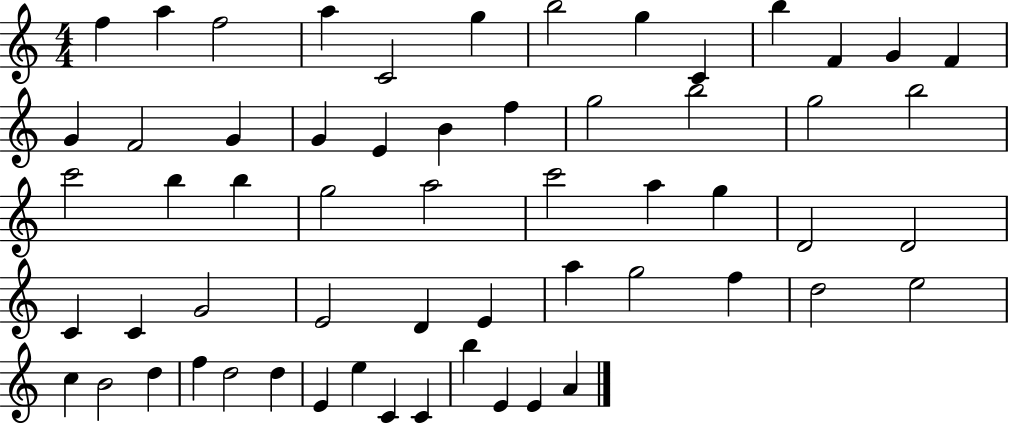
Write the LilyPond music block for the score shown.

{
  \clef treble
  \numericTimeSignature
  \time 4/4
  \key c \major
  f''4 a''4 f''2 | a''4 c'2 g''4 | b''2 g''4 c'4 | b''4 f'4 g'4 f'4 | \break g'4 f'2 g'4 | g'4 e'4 b'4 f''4 | g''2 b''2 | g''2 b''2 | \break c'''2 b''4 b''4 | g''2 a''2 | c'''2 a''4 g''4 | d'2 d'2 | \break c'4 c'4 g'2 | e'2 d'4 e'4 | a''4 g''2 f''4 | d''2 e''2 | \break c''4 b'2 d''4 | f''4 d''2 d''4 | e'4 e''4 c'4 c'4 | b''4 e'4 e'4 a'4 | \break \bar "|."
}